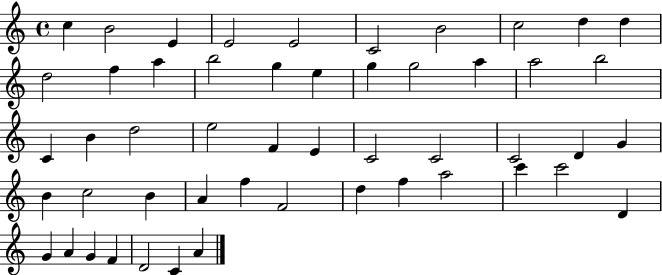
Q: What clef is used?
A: treble